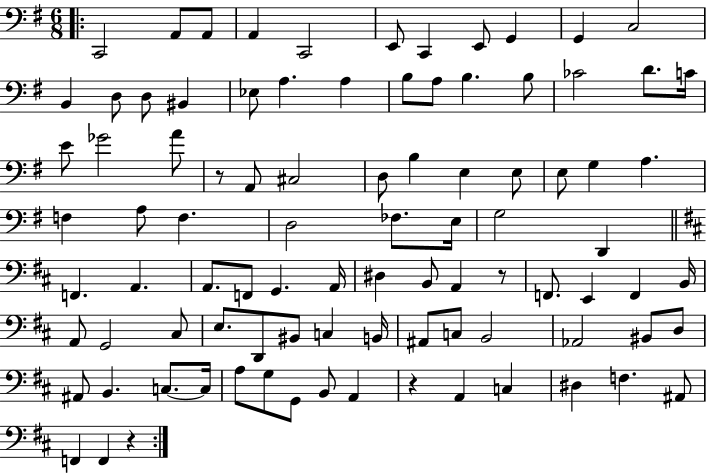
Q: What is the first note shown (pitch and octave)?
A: C2